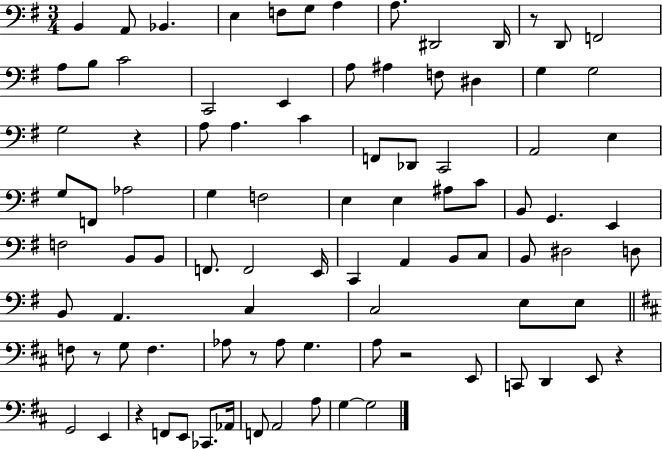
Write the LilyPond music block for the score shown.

{
  \clef bass
  \numericTimeSignature
  \time 3/4
  \key g \major
  b,4 a,8 bes,4. | e4 f8 g8 a4 | a8. dis,2 dis,16 | r8 d,8 f,2 | \break a8 b8 c'2 | c,2 e,4 | a8 ais4 f8 dis4 | g4 g2 | \break g2 r4 | a8 a4. c'4 | f,8 des,8 c,2 | a,2 e4 | \break g8 f,8 aes2 | g4 f2 | e4 e4 ais8 c'8 | b,8 g,4. e,4 | \break f2 b,8 b,8 | f,8. f,2 e,16 | c,4 a,4 b,8 c8 | b,8 dis2 d8 | \break b,8 a,4. c4 | c2 e8 e8 | \bar "||" \break \key d \major f8 r8 g8 f4. | aes8 r8 aes8 g4. | a8 r2 e,8 | c,8 d,4 e,8 r4 | \break g,2 e,4 | r4 f,8 e,8 ces,8. aes,16 | f,8 a,2 a8 | g4~ g2 | \break \bar "|."
}